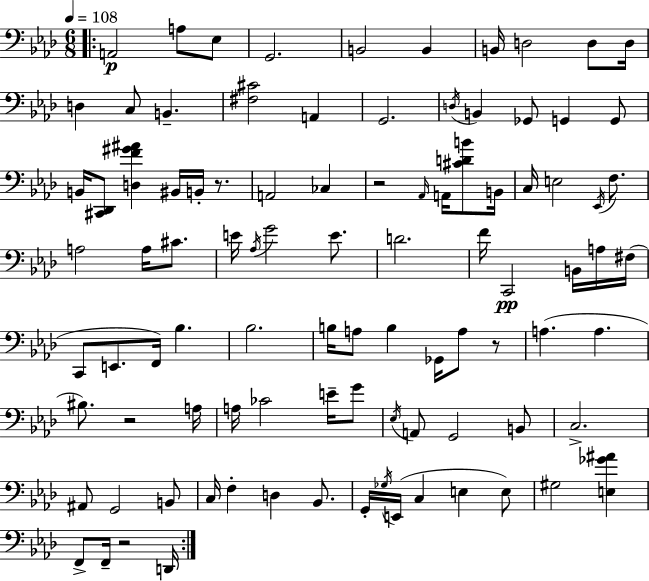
{
  \clef bass
  \numericTimeSignature
  \time 6/8
  \key f \minor
  \tempo 4 = 108
  \repeat volta 2 { \bar ".|:" a,2\p a8 ees8 | g,2. | b,2 b,4 | b,16 d2 d8 d16 | \break d4 c8 b,4.-- | <fis cis'>2 a,4 | g,2. | \acciaccatura { d16 } b,4 ges,8 g,4 g,8 | \break b,16 <cis, des,>8 <d f' gis' ais'>4 bis,16 b,16-. r8. | a,2 ces4 | r2 \grace { aes,16 } a,16 <cis' d' b'>8 b,16 | c16 e2 \acciaccatura { ees,16 } f8. | \break a2 a16 cis'8. | e'16 \acciaccatura { aes16 } g'2 e'8. | d'2. | f'16 c,2\pp b,16 a16 fis16( | \break c,8 e,8. f,16) bes4. | bes2. | b16 a8 b4 ges,16 a8 r8 | a4.( a4. | \break bis8.) r2 a16 | a16 ces'2 e'16-- g'8 | \acciaccatura { ees16 } a,8 g,2 b,8 | c2.-> | \break ais,8 g,2 b,8 | c16 f4-. d4 bes,8. | g,16-. \acciaccatura { ges16 } e,16( c4 e4 e8) | gis2 <e ges' ais'>4 | \break f,8-> f,16-- r2 d,16 | }
}